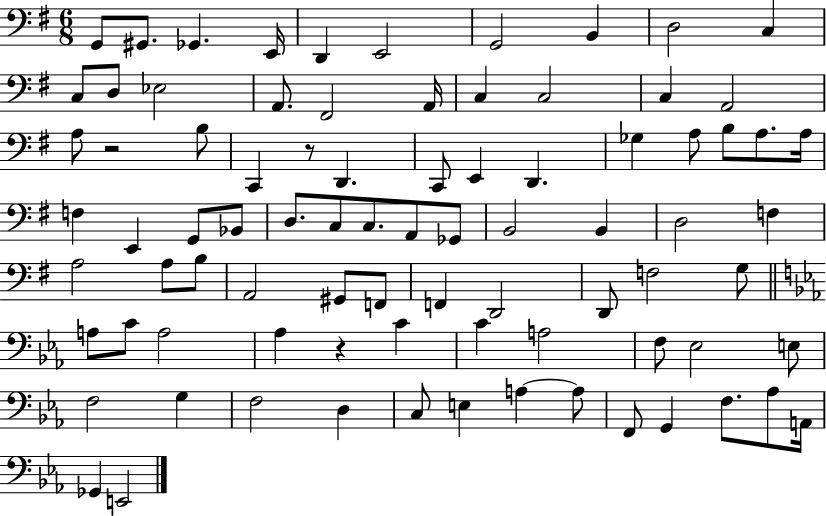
G2/e G#2/e. Gb2/q. E2/s D2/q E2/h G2/h B2/q D3/h C3/q C3/e D3/e Eb3/h A2/e. F#2/h A2/s C3/q C3/h C3/q A2/h A3/e R/h B3/e C2/q R/e D2/q. C2/e E2/q D2/q. Gb3/q A3/e B3/e A3/e. A3/s F3/q E2/q G2/e Bb2/e D3/e. C3/e C3/e. A2/e Gb2/e B2/h B2/q D3/h F3/q A3/h A3/e B3/e A2/h G#2/e F2/e F2/q D2/h D2/e F3/h G3/e A3/e C4/e A3/h Ab3/q R/q C4/q C4/q A3/h F3/e Eb3/h E3/e F3/h G3/q F3/h D3/q C3/e E3/q A3/q A3/e F2/e G2/q F3/e. Ab3/e A2/s Gb2/q E2/h